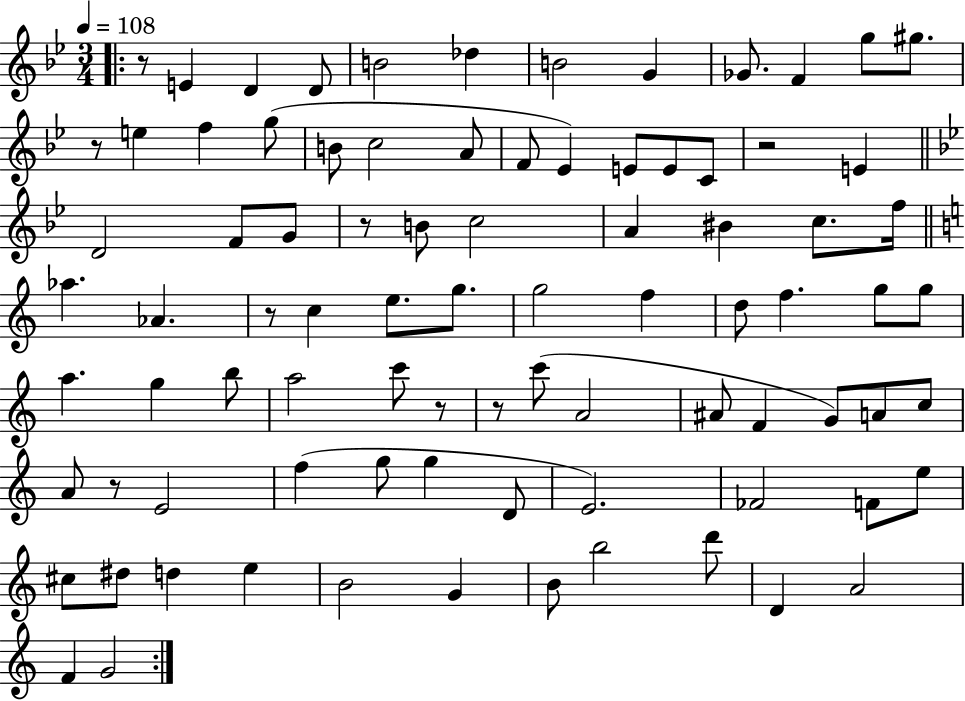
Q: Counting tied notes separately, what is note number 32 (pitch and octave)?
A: F5